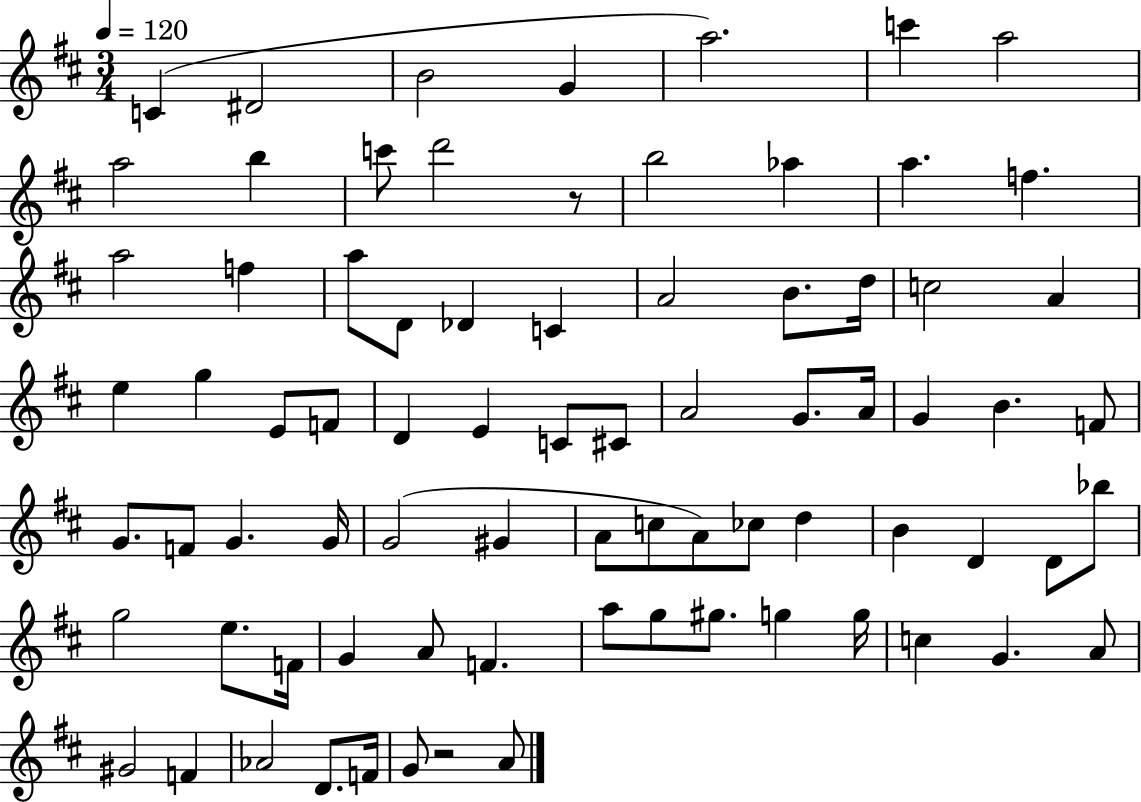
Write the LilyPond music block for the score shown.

{
  \clef treble
  \numericTimeSignature
  \time 3/4
  \key d \major
  \tempo 4 = 120
  c'4( dis'2 | b'2 g'4 | a''2.) | c'''4 a''2 | \break a''2 b''4 | c'''8 d'''2 r8 | b''2 aes''4 | a''4. f''4. | \break a''2 f''4 | a''8 d'8 des'4 c'4 | a'2 b'8. d''16 | c''2 a'4 | \break e''4 g''4 e'8 f'8 | d'4 e'4 c'8 cis'8 | a'2 g'8. a'16 | g'4 b'4. f'8 | \break g'8. f'8 g'4. g'16 | g'2( gis'4 | a'8 c''8 a'8) ces''8 d''4 | b'4 d'4 d'8 bes''8 | \break g''2 e''8. f'16 | g'4 a'8 f'4. | a''8 g''8 gis''8. g''4 g''16 | c''4 g'4. a'8 | \break gis'2 f'4 | aes'2 d'8. f'16 | g'8 r2 a'8 | \bar "|."
}